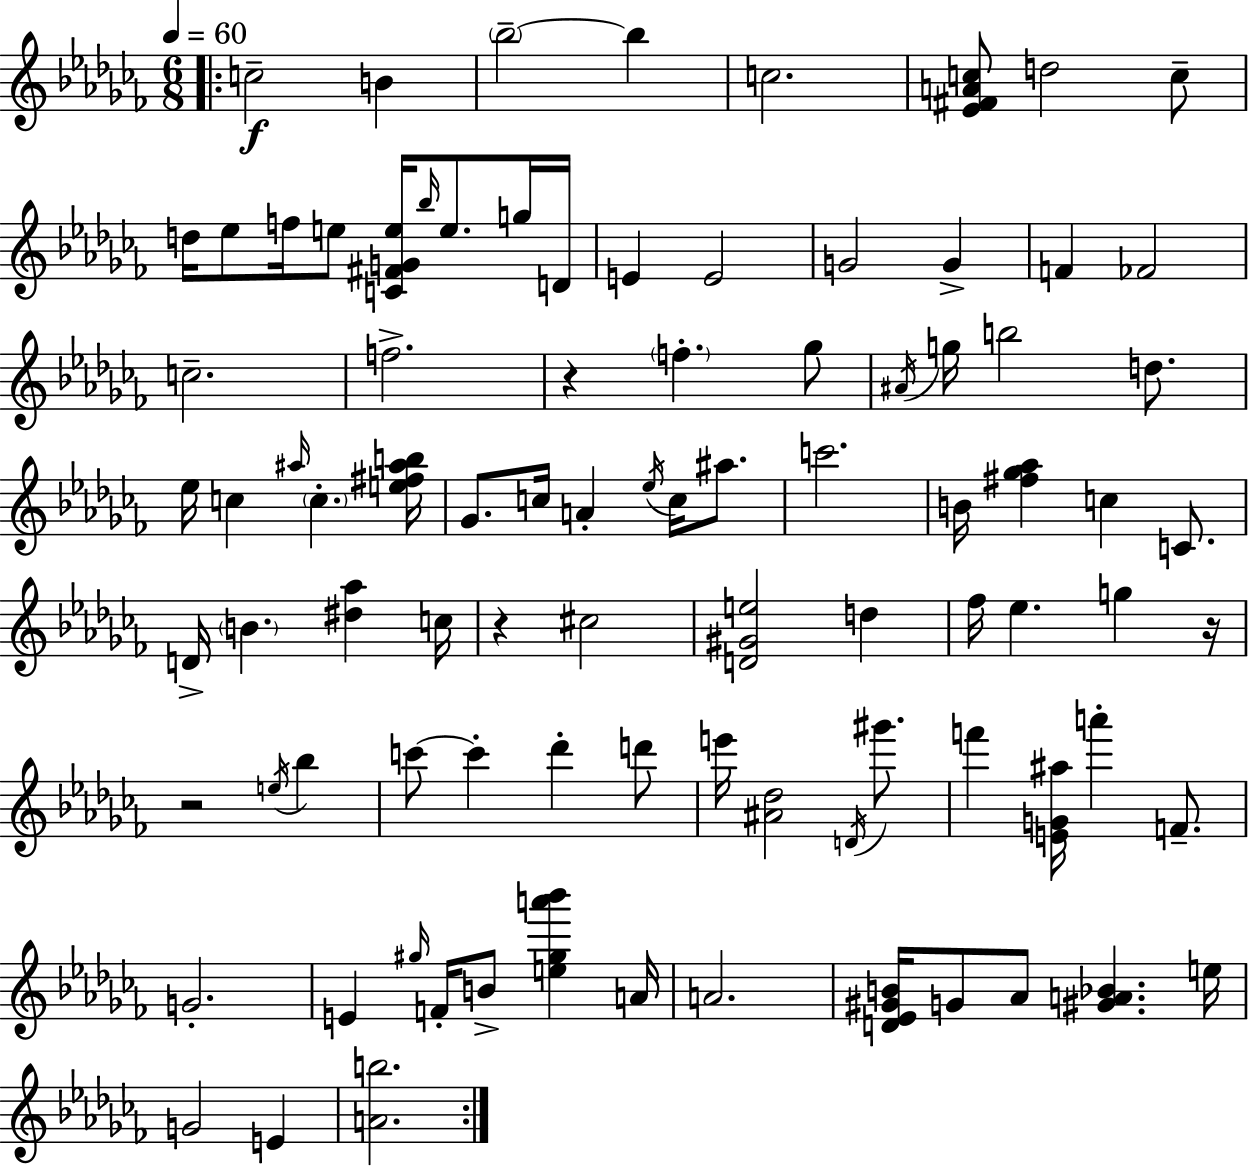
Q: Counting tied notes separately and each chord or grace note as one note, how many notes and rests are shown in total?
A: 91